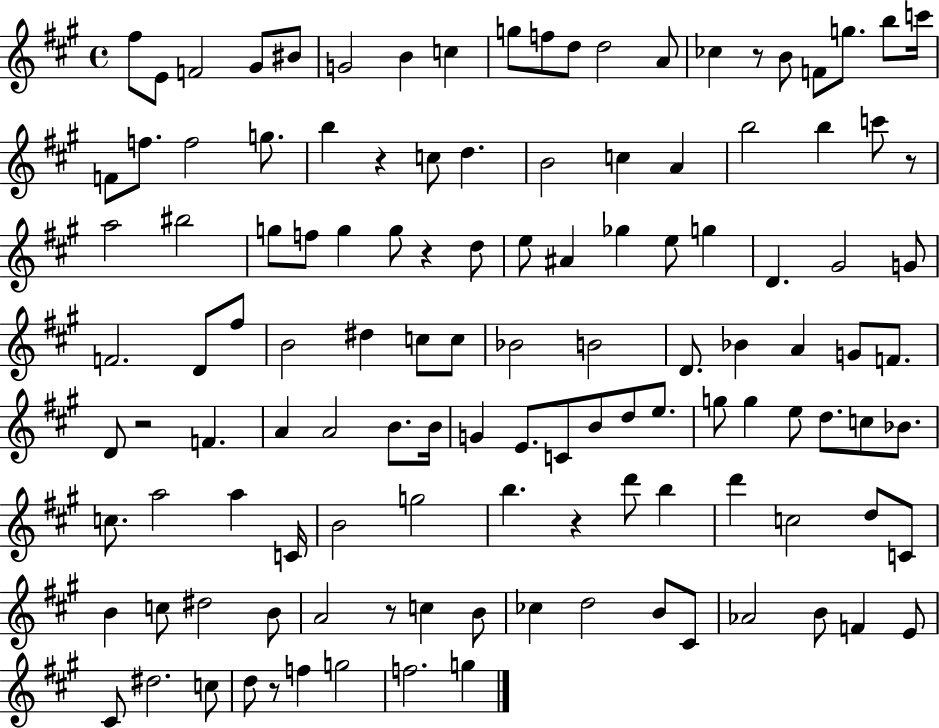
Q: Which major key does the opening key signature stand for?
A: A major